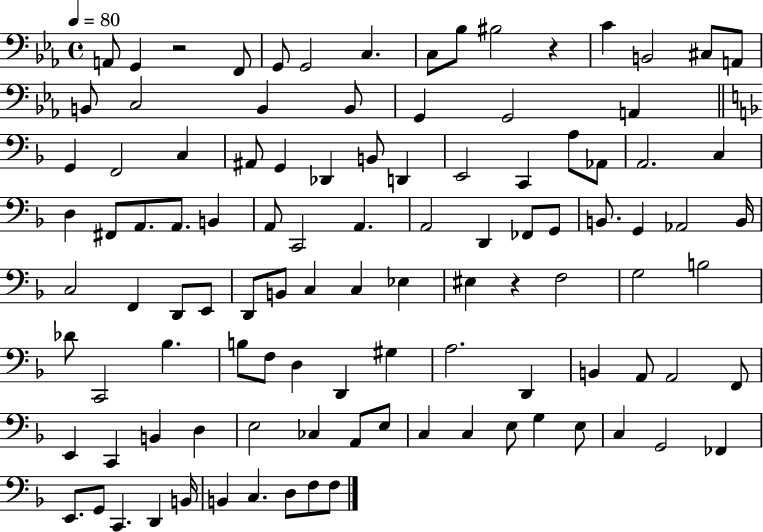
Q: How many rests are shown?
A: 3